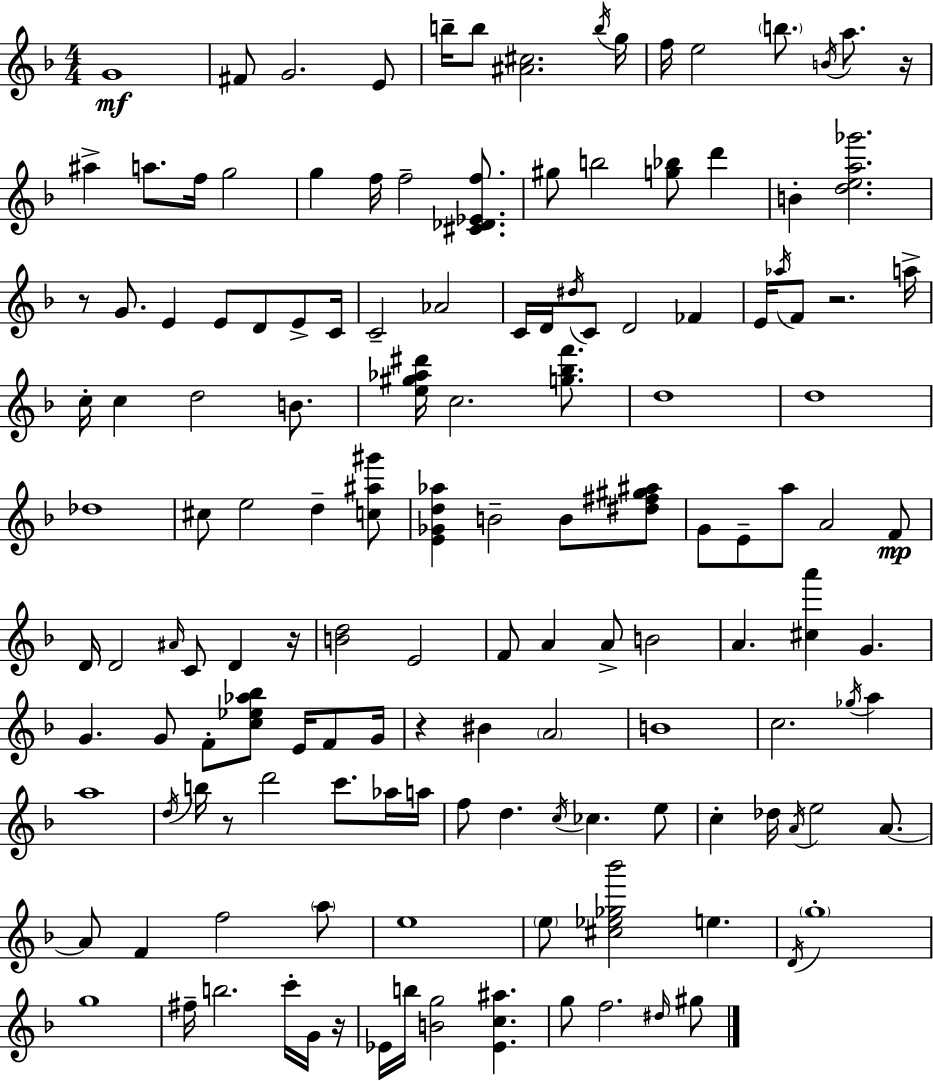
X:1
T:
M:4/4
L:1/8
K:F
!mf!G8 | ^F G6 E | !tenuto!=b/2 =b [^A^c]6 {/=b/2} g/2 | f/2 e4 =b3/2 {/=B/2} a3/2 z/2 |
!accent!^a2 =a3/2 f/2 g4 | g2 f/2 !tenuto!f4 [^C_D_Ef]3/2 | ^g =b4 [=g_b] d'2 | .=B2 [dea_g']6 |
z G3/2 E2 E D !accent!E C/2 | !tenuto!C4 _A4 | C/2 D/2 {/^d/2} C =D4 _F2 | E/2 {/_a/2} F z6 !accent!=a/2 |
.c/2 c2 d4 =B3/2 | [e^g_a^d']/2 c6 [=gbf']3/2 | d8 | d8 |
_d8 | ^c e4 !tenuto!d2 [=c^a^g'] | [E_Gd_a]2 !tenuto!=B4 =B [^d^f^g^a] | G !tenuto!E a A4 !mp!F |
D/2 D4 {^A/2} C D2 z/2 | [=Bd]4 E4 | F A2 !accent!A =B4 | A3 [^ca']2 G3 |
G3 G .F [c_e_ab] =E/2 F G/2 | z2 ^B2 A4 | =B8 | c6 {/_g/2} a2 |
a8 | {/d/2} =b/2 z d'4 c'3/2 _a/2 =a/2 | f d3 {/c/2} _c3 e | .c2 _d/2 {/A/2} e4 A3/2- |
A F2 f4 a | e8 | e [^c_e_gb']4 =e3 | {/D/2} .g8 |
g8 | !tenuto!^f/2 =b6 .c'/2 G/2 z/2 | _E/2 =b/2 [=Bg]4 [_Ec^a]3 | g f6 {^d/2} ^g |]